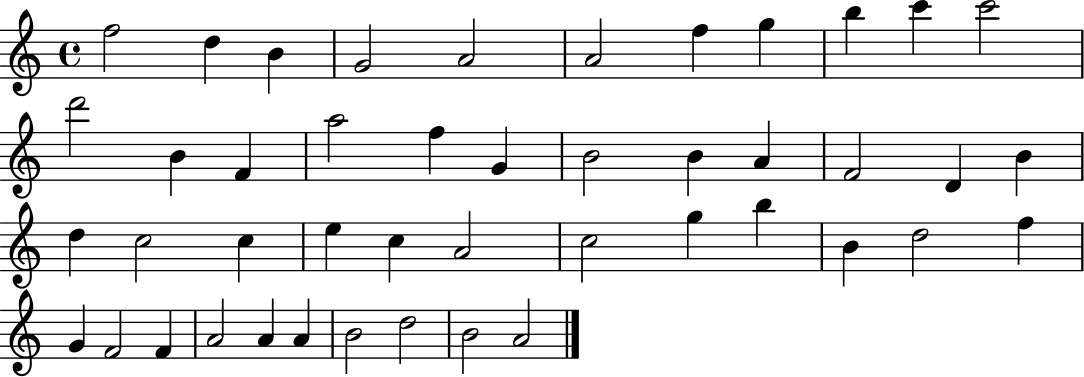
{
  \clef treble
  \time 4/4
  \defaultTimeSignature
  \key c \major
  f''2 d''4 b'4 | g'2 a'2 | a'2 f''4 g''4 | b''4 c'''4 c'''2 | \break d'''2 b'4 f'4 | a''2 f''4 g'4 | b'2 b'4 a'4 | f'2 d'4 b'4 | \break d''4 c''2 c''4 | e''4 c''4 a'2 | c''2 g''4 b''4 | b'4 d''2 f''4 | \break g'4 f'2 f'4 | a'2 a'4 a'4 | b'2 d''2 | b'2 a'2 | \break \bar "|."
}